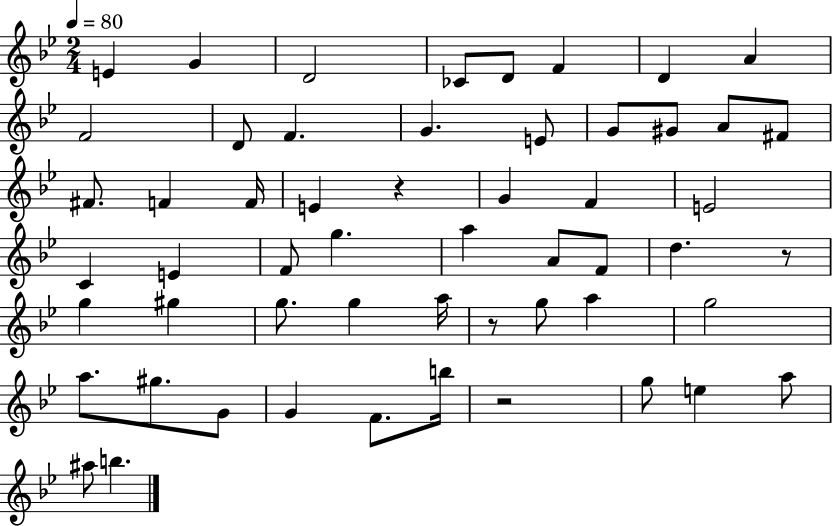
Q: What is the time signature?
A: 2/4